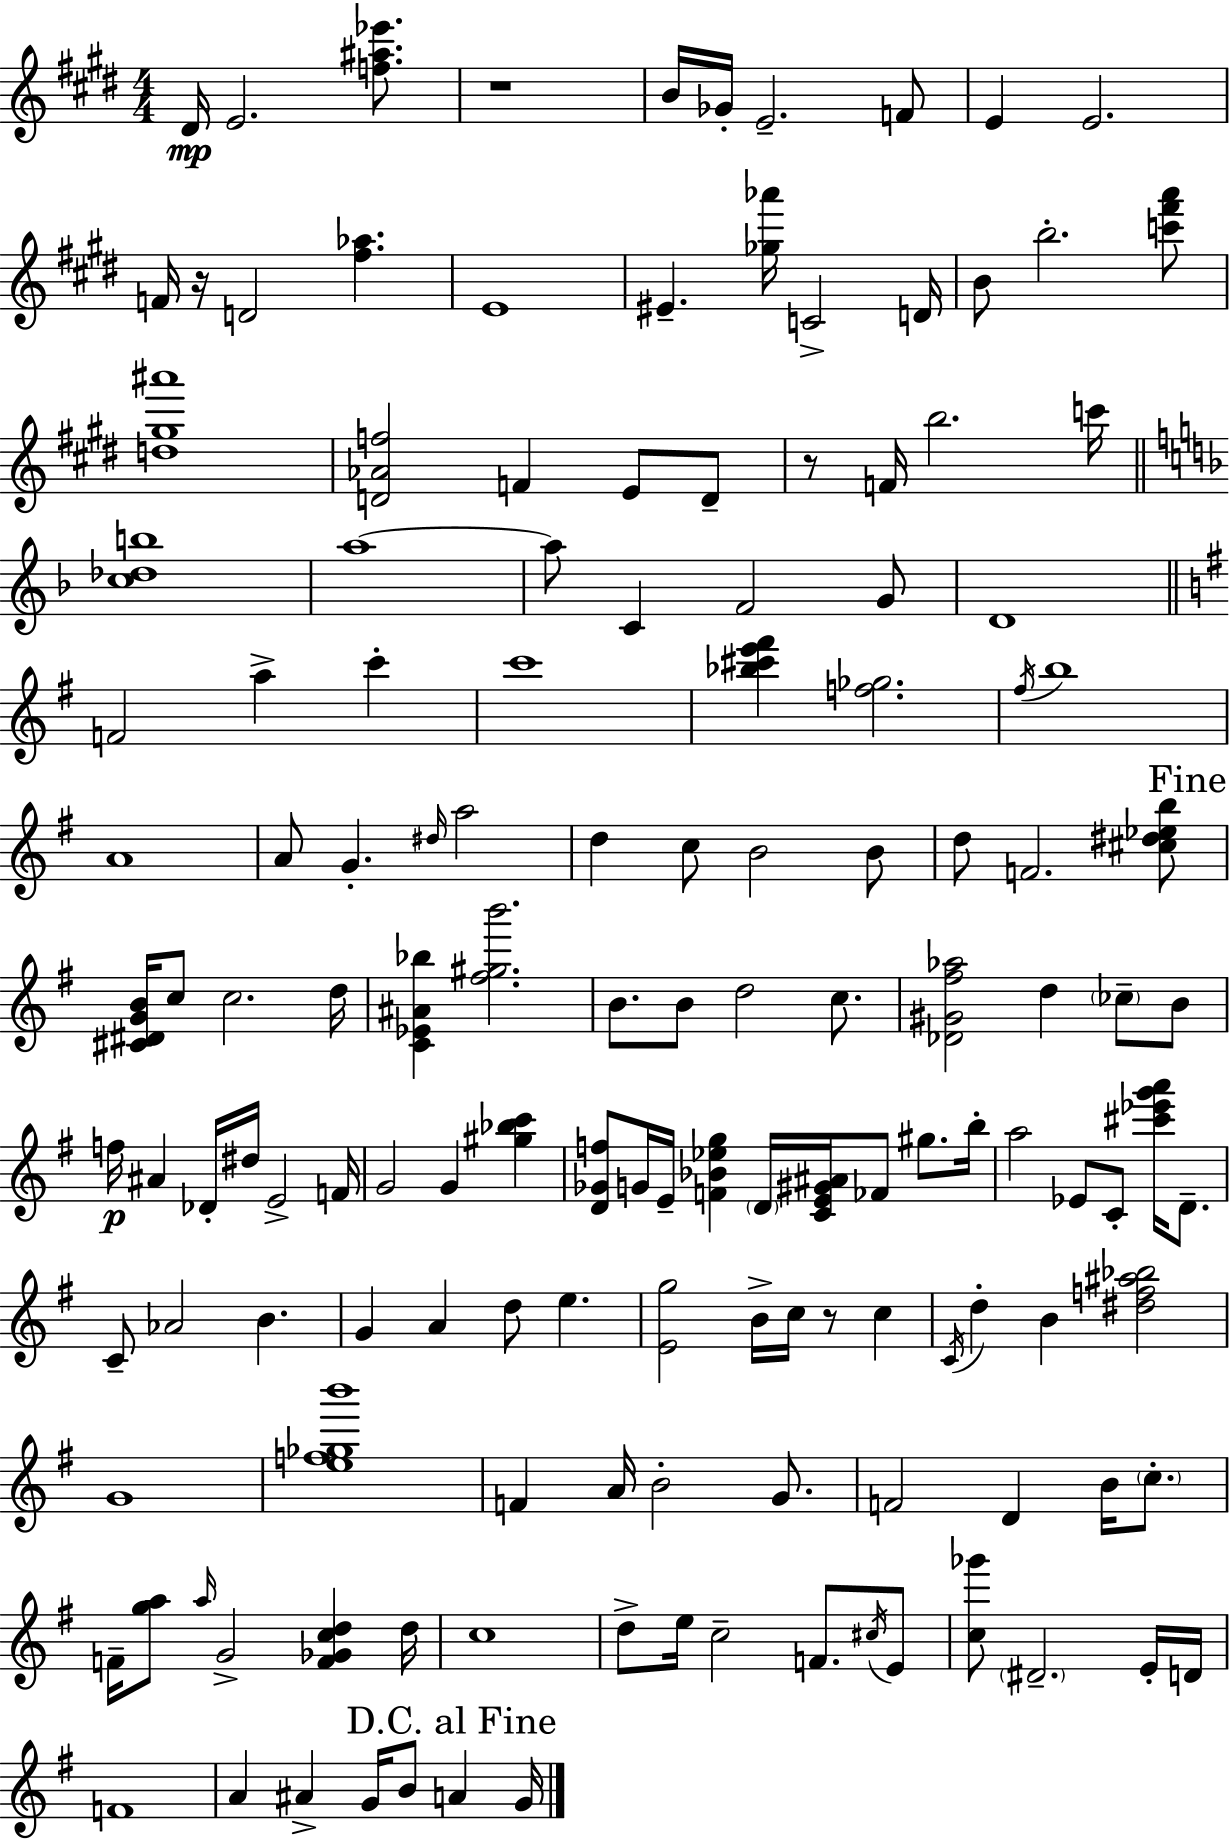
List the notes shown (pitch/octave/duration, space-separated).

D#4/s E4/h. [F5,A#5,Eb6]/e. R/w B4/s Gb4/s E4/h. F4/e E4/q E4/h. F4/s R/s D4/h [F#5,Ab5]/q. E4/w E#4/q. [Gb5,Ab6]/s C4/h D4/s B4/e B5/h. [C6,F#6,A6]/e [D5,G#5,A#6]/w [D4,Ab4,F5]/h F4/q E4/e D4/e R/e F4/s B5/h. C6/s [C5,Db5,B5]/w A5/w A5/e C4/q F4/h G4/e D4/w F4/h A5/q C6/q C6/w [Bb5,C#6,E6,F#6]/q [F5,Gb5]/h. {F#5/s} B5/w A4/w A4/e G4/q. {D#5/s} A5/h D5/q C5/e B4/h B4/e D5/e F4/h. [C#5,D#5,Eb5,B5]/e [C#4,D#4,G4,B4]/s C5/e C5/h. D5/s [C4,Eb4,A#4,Bb5]/q [F#5,G#5,B6]/h. B4/e. B4/e D5/h C5/e. [Db4,G#4,F#5,Ab5]/h D5/q Cb5/e B4/e F5/s A#4/q Db4/s D#5/s E4/h F4/s G4/h G4/q [G#5,Bb5,C6]/q [D4,Gb4,F5]/e G4/s E4/s [F4,Bb4,Eb5,G5]/q D4/s [C4,E4,G#4,A#4]/s Fb4/e G#5/e. B5/s A5/h Eb4/e C4/e [C#6,Eb6,G6,A6]/s D4/e. C4/e Ab4/h B4/q. G4/q A4/q D5/e E5/q. [E4,G5]/h B4/s C5/s R/e C5/q {C4/s} D5/q B4/q [D#5,F5,A#5,Bb5]/h G4/w [E5,F5,Gb5,B6]/w F4/q A4/s B4/h G4/e. F4/h D4/q B4/s C5/e. F4/s [G5,A5]/e {A5/s} G4/h [F4,Gb4,C5,D5]/q D5/s C5/w D5/e E5/s C5/h F4/e. {C#5/s} E4/e [C5,Gb6]/e D#4/h. E4/s D4/s F4/w A4/q A#4/q G4/s B4/e A4/q G4/s